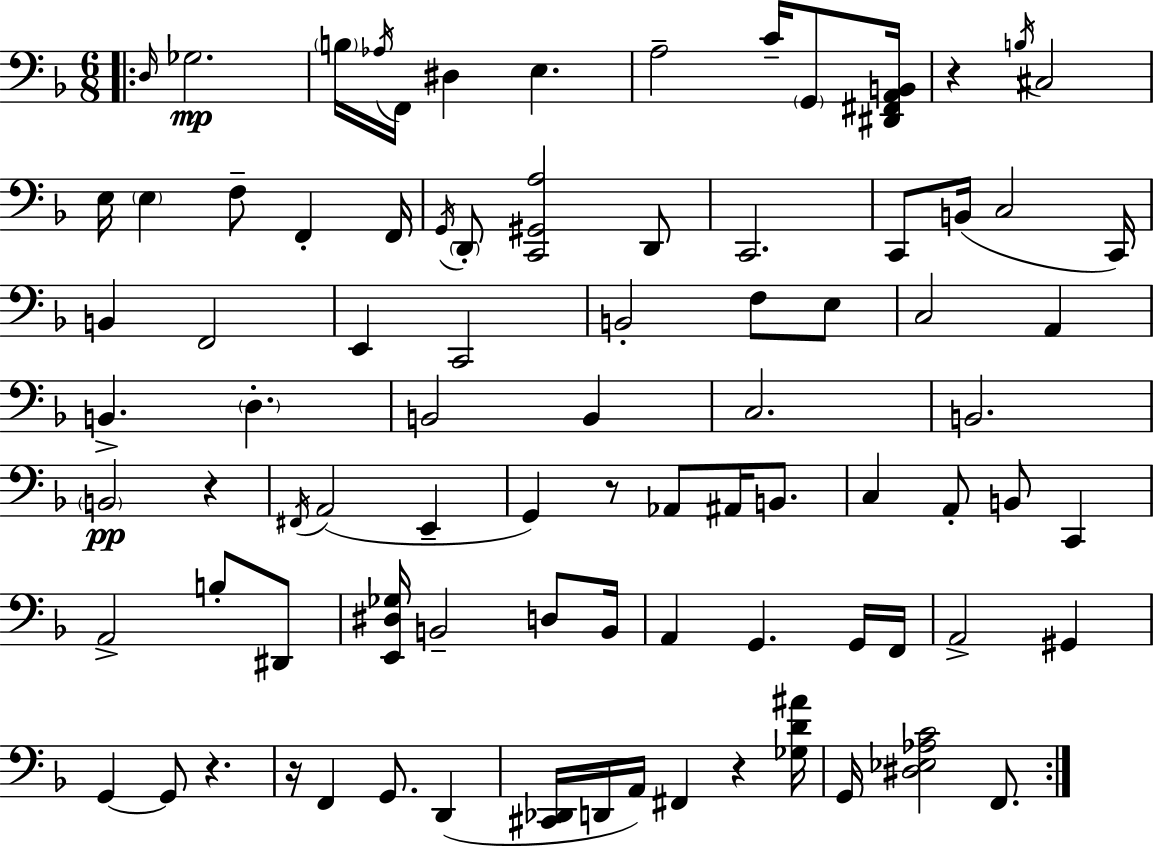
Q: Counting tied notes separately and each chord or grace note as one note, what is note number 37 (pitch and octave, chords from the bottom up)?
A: B2